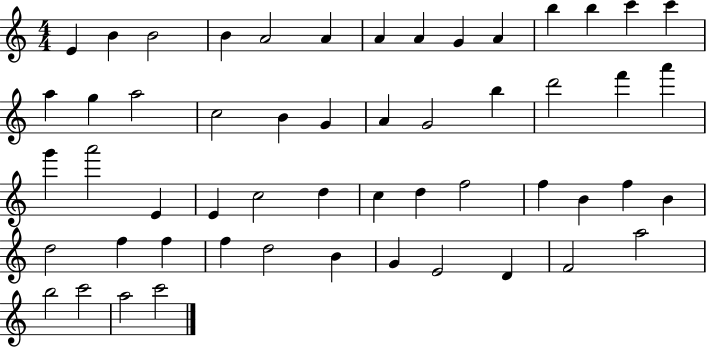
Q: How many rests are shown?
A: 0